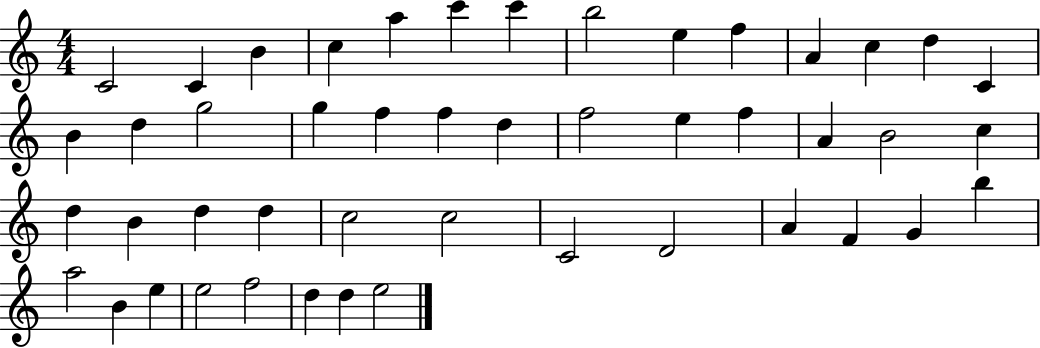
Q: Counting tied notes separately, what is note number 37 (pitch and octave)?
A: F4